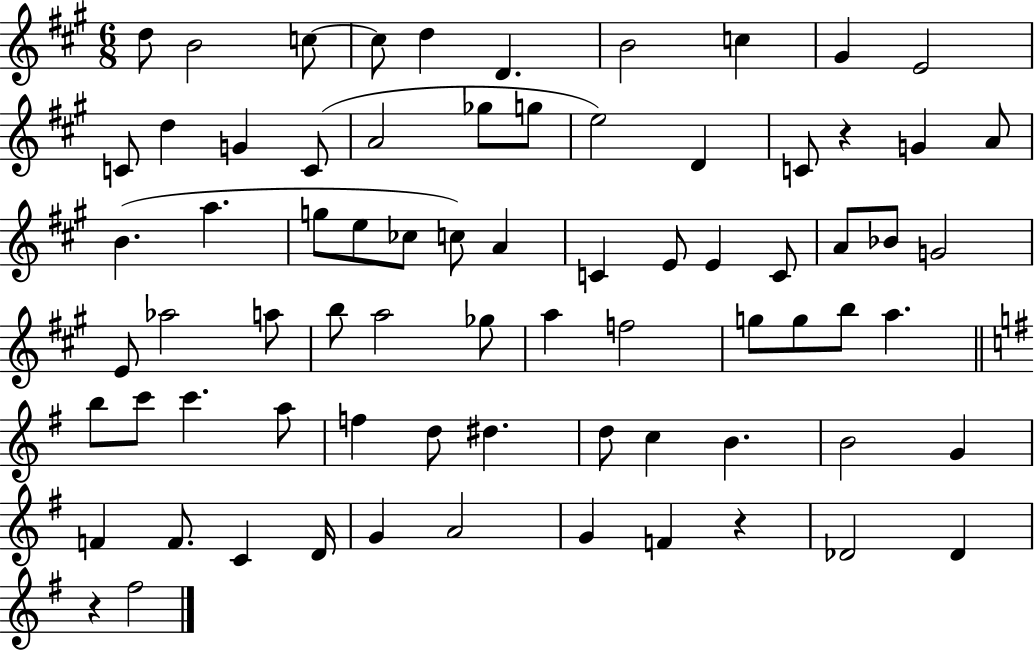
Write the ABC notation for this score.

X:1
T:
M:6/8
L:1/8
K:A
d B4 =c- | =c d2 D3 | B4 =c2 | G2 E4 |
=C d2 =G2 (=C | A4 _g =g | e4) D2 | =C z2 =G2 A |
(B3 a3 | =g e _c =c) A2 | =C2 E E2 =C | A _B =G4 |
E _a4 =a | b a4 _g | a2 =f4 | =g =g b a3 ||
K:G
b c' c'3 a | =f2 d ^d3 | d c2 B3 | B4 G2 |
=F2 =F3/2 C2 D/2 | G2 A4 | G2 =F2 z2 | _D4 _D2 |
z2 f4 |]